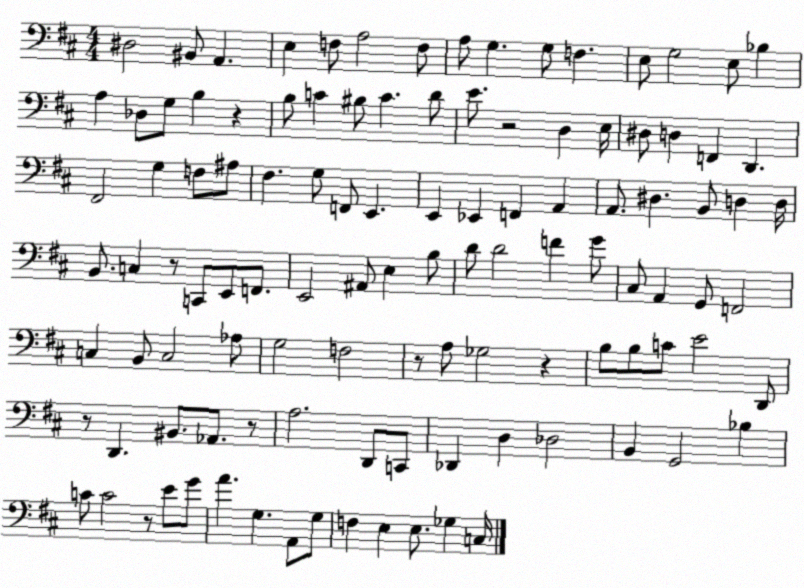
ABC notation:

X:1
T:
M:4/4
L:1/8
K:D clef=bass
^D,4 ^B,, A,,3 | E,2 =F, A,4 =F, | A, G,3 G, =F,3 | E, G,4 E, _B,2 |
A,2 _D, G, B,2 z2 | B, =C2 ^B, =C3 D | E3/2 z4 D,2 E,/2 | ^D, =D,2 =F,,2 =D,,3 |
F,,4 G,2 =F, ^A, | F,3 G, =F,, E,,3 | E,,2 _E,,2 =F,,2 A,,2 | A,,3/2 ^D,3 B,, =D,2 =D,/2 |
B,,3/2 =C,2 z =C,, E,, =F,,3/2 | E,,4 ^A,, E,2 B, | D D4 =F2 G | C, A,,2 G,, =F,,4 |
=C,2 B,, =C,4 _A, | G,4 =F,4 | z A, _G,4 z2 | B, B, =C E4 D,, |
z D,,3 ^B,,3/2 _A,,3/2 z | A,6 D,, =C,, | _D,,2 =D,2 _D,4 | B,,2 G,,4 _B,2 |
=C =C4 z E G | A3 G,3 A,, G, | =F,2 E,2 E,3/2 _G,2 =C,/2 |]